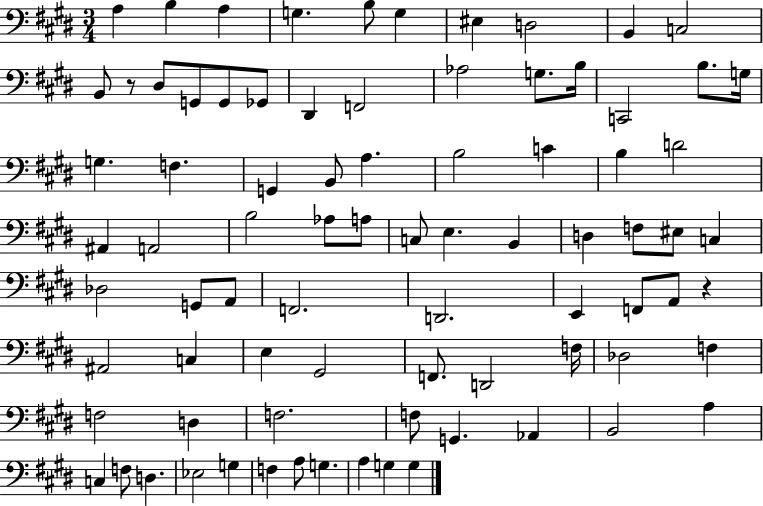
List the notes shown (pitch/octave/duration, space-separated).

A3/q B3/q A3/q G3/q. B3/e G3/q E#3/q D3/h B2/q C3/h B2/e R/e D#3/e G2/e G2/e Gb2/e D#2/q F2/h Ab3/h G3/e. B3/s C2/h B3/e. G3/s G3/q. F3/q. G2/q B2/e A3/q. B3/h C4/q B3/q D4/h A#2/q A2/h B3/h Ab3/e A3/e C3/e E3/q. B2/q D3/q F3/e E#3/e C3/q Db3/h G2/e A2/e F2/h. D2/h. E2/q F2/e A2/e R/q A#2/h C3/q E3/q G#2/h F2/e. D2/h F3/s Db3/h F3/q F3/h D3/q F3/h. F3/e G2/q. Ab2/q B2/h A3/q C3/q F3/e D3/q. Eb3/h G3/q F3/q A3/e G3/q. A3/q G3/q G3/q